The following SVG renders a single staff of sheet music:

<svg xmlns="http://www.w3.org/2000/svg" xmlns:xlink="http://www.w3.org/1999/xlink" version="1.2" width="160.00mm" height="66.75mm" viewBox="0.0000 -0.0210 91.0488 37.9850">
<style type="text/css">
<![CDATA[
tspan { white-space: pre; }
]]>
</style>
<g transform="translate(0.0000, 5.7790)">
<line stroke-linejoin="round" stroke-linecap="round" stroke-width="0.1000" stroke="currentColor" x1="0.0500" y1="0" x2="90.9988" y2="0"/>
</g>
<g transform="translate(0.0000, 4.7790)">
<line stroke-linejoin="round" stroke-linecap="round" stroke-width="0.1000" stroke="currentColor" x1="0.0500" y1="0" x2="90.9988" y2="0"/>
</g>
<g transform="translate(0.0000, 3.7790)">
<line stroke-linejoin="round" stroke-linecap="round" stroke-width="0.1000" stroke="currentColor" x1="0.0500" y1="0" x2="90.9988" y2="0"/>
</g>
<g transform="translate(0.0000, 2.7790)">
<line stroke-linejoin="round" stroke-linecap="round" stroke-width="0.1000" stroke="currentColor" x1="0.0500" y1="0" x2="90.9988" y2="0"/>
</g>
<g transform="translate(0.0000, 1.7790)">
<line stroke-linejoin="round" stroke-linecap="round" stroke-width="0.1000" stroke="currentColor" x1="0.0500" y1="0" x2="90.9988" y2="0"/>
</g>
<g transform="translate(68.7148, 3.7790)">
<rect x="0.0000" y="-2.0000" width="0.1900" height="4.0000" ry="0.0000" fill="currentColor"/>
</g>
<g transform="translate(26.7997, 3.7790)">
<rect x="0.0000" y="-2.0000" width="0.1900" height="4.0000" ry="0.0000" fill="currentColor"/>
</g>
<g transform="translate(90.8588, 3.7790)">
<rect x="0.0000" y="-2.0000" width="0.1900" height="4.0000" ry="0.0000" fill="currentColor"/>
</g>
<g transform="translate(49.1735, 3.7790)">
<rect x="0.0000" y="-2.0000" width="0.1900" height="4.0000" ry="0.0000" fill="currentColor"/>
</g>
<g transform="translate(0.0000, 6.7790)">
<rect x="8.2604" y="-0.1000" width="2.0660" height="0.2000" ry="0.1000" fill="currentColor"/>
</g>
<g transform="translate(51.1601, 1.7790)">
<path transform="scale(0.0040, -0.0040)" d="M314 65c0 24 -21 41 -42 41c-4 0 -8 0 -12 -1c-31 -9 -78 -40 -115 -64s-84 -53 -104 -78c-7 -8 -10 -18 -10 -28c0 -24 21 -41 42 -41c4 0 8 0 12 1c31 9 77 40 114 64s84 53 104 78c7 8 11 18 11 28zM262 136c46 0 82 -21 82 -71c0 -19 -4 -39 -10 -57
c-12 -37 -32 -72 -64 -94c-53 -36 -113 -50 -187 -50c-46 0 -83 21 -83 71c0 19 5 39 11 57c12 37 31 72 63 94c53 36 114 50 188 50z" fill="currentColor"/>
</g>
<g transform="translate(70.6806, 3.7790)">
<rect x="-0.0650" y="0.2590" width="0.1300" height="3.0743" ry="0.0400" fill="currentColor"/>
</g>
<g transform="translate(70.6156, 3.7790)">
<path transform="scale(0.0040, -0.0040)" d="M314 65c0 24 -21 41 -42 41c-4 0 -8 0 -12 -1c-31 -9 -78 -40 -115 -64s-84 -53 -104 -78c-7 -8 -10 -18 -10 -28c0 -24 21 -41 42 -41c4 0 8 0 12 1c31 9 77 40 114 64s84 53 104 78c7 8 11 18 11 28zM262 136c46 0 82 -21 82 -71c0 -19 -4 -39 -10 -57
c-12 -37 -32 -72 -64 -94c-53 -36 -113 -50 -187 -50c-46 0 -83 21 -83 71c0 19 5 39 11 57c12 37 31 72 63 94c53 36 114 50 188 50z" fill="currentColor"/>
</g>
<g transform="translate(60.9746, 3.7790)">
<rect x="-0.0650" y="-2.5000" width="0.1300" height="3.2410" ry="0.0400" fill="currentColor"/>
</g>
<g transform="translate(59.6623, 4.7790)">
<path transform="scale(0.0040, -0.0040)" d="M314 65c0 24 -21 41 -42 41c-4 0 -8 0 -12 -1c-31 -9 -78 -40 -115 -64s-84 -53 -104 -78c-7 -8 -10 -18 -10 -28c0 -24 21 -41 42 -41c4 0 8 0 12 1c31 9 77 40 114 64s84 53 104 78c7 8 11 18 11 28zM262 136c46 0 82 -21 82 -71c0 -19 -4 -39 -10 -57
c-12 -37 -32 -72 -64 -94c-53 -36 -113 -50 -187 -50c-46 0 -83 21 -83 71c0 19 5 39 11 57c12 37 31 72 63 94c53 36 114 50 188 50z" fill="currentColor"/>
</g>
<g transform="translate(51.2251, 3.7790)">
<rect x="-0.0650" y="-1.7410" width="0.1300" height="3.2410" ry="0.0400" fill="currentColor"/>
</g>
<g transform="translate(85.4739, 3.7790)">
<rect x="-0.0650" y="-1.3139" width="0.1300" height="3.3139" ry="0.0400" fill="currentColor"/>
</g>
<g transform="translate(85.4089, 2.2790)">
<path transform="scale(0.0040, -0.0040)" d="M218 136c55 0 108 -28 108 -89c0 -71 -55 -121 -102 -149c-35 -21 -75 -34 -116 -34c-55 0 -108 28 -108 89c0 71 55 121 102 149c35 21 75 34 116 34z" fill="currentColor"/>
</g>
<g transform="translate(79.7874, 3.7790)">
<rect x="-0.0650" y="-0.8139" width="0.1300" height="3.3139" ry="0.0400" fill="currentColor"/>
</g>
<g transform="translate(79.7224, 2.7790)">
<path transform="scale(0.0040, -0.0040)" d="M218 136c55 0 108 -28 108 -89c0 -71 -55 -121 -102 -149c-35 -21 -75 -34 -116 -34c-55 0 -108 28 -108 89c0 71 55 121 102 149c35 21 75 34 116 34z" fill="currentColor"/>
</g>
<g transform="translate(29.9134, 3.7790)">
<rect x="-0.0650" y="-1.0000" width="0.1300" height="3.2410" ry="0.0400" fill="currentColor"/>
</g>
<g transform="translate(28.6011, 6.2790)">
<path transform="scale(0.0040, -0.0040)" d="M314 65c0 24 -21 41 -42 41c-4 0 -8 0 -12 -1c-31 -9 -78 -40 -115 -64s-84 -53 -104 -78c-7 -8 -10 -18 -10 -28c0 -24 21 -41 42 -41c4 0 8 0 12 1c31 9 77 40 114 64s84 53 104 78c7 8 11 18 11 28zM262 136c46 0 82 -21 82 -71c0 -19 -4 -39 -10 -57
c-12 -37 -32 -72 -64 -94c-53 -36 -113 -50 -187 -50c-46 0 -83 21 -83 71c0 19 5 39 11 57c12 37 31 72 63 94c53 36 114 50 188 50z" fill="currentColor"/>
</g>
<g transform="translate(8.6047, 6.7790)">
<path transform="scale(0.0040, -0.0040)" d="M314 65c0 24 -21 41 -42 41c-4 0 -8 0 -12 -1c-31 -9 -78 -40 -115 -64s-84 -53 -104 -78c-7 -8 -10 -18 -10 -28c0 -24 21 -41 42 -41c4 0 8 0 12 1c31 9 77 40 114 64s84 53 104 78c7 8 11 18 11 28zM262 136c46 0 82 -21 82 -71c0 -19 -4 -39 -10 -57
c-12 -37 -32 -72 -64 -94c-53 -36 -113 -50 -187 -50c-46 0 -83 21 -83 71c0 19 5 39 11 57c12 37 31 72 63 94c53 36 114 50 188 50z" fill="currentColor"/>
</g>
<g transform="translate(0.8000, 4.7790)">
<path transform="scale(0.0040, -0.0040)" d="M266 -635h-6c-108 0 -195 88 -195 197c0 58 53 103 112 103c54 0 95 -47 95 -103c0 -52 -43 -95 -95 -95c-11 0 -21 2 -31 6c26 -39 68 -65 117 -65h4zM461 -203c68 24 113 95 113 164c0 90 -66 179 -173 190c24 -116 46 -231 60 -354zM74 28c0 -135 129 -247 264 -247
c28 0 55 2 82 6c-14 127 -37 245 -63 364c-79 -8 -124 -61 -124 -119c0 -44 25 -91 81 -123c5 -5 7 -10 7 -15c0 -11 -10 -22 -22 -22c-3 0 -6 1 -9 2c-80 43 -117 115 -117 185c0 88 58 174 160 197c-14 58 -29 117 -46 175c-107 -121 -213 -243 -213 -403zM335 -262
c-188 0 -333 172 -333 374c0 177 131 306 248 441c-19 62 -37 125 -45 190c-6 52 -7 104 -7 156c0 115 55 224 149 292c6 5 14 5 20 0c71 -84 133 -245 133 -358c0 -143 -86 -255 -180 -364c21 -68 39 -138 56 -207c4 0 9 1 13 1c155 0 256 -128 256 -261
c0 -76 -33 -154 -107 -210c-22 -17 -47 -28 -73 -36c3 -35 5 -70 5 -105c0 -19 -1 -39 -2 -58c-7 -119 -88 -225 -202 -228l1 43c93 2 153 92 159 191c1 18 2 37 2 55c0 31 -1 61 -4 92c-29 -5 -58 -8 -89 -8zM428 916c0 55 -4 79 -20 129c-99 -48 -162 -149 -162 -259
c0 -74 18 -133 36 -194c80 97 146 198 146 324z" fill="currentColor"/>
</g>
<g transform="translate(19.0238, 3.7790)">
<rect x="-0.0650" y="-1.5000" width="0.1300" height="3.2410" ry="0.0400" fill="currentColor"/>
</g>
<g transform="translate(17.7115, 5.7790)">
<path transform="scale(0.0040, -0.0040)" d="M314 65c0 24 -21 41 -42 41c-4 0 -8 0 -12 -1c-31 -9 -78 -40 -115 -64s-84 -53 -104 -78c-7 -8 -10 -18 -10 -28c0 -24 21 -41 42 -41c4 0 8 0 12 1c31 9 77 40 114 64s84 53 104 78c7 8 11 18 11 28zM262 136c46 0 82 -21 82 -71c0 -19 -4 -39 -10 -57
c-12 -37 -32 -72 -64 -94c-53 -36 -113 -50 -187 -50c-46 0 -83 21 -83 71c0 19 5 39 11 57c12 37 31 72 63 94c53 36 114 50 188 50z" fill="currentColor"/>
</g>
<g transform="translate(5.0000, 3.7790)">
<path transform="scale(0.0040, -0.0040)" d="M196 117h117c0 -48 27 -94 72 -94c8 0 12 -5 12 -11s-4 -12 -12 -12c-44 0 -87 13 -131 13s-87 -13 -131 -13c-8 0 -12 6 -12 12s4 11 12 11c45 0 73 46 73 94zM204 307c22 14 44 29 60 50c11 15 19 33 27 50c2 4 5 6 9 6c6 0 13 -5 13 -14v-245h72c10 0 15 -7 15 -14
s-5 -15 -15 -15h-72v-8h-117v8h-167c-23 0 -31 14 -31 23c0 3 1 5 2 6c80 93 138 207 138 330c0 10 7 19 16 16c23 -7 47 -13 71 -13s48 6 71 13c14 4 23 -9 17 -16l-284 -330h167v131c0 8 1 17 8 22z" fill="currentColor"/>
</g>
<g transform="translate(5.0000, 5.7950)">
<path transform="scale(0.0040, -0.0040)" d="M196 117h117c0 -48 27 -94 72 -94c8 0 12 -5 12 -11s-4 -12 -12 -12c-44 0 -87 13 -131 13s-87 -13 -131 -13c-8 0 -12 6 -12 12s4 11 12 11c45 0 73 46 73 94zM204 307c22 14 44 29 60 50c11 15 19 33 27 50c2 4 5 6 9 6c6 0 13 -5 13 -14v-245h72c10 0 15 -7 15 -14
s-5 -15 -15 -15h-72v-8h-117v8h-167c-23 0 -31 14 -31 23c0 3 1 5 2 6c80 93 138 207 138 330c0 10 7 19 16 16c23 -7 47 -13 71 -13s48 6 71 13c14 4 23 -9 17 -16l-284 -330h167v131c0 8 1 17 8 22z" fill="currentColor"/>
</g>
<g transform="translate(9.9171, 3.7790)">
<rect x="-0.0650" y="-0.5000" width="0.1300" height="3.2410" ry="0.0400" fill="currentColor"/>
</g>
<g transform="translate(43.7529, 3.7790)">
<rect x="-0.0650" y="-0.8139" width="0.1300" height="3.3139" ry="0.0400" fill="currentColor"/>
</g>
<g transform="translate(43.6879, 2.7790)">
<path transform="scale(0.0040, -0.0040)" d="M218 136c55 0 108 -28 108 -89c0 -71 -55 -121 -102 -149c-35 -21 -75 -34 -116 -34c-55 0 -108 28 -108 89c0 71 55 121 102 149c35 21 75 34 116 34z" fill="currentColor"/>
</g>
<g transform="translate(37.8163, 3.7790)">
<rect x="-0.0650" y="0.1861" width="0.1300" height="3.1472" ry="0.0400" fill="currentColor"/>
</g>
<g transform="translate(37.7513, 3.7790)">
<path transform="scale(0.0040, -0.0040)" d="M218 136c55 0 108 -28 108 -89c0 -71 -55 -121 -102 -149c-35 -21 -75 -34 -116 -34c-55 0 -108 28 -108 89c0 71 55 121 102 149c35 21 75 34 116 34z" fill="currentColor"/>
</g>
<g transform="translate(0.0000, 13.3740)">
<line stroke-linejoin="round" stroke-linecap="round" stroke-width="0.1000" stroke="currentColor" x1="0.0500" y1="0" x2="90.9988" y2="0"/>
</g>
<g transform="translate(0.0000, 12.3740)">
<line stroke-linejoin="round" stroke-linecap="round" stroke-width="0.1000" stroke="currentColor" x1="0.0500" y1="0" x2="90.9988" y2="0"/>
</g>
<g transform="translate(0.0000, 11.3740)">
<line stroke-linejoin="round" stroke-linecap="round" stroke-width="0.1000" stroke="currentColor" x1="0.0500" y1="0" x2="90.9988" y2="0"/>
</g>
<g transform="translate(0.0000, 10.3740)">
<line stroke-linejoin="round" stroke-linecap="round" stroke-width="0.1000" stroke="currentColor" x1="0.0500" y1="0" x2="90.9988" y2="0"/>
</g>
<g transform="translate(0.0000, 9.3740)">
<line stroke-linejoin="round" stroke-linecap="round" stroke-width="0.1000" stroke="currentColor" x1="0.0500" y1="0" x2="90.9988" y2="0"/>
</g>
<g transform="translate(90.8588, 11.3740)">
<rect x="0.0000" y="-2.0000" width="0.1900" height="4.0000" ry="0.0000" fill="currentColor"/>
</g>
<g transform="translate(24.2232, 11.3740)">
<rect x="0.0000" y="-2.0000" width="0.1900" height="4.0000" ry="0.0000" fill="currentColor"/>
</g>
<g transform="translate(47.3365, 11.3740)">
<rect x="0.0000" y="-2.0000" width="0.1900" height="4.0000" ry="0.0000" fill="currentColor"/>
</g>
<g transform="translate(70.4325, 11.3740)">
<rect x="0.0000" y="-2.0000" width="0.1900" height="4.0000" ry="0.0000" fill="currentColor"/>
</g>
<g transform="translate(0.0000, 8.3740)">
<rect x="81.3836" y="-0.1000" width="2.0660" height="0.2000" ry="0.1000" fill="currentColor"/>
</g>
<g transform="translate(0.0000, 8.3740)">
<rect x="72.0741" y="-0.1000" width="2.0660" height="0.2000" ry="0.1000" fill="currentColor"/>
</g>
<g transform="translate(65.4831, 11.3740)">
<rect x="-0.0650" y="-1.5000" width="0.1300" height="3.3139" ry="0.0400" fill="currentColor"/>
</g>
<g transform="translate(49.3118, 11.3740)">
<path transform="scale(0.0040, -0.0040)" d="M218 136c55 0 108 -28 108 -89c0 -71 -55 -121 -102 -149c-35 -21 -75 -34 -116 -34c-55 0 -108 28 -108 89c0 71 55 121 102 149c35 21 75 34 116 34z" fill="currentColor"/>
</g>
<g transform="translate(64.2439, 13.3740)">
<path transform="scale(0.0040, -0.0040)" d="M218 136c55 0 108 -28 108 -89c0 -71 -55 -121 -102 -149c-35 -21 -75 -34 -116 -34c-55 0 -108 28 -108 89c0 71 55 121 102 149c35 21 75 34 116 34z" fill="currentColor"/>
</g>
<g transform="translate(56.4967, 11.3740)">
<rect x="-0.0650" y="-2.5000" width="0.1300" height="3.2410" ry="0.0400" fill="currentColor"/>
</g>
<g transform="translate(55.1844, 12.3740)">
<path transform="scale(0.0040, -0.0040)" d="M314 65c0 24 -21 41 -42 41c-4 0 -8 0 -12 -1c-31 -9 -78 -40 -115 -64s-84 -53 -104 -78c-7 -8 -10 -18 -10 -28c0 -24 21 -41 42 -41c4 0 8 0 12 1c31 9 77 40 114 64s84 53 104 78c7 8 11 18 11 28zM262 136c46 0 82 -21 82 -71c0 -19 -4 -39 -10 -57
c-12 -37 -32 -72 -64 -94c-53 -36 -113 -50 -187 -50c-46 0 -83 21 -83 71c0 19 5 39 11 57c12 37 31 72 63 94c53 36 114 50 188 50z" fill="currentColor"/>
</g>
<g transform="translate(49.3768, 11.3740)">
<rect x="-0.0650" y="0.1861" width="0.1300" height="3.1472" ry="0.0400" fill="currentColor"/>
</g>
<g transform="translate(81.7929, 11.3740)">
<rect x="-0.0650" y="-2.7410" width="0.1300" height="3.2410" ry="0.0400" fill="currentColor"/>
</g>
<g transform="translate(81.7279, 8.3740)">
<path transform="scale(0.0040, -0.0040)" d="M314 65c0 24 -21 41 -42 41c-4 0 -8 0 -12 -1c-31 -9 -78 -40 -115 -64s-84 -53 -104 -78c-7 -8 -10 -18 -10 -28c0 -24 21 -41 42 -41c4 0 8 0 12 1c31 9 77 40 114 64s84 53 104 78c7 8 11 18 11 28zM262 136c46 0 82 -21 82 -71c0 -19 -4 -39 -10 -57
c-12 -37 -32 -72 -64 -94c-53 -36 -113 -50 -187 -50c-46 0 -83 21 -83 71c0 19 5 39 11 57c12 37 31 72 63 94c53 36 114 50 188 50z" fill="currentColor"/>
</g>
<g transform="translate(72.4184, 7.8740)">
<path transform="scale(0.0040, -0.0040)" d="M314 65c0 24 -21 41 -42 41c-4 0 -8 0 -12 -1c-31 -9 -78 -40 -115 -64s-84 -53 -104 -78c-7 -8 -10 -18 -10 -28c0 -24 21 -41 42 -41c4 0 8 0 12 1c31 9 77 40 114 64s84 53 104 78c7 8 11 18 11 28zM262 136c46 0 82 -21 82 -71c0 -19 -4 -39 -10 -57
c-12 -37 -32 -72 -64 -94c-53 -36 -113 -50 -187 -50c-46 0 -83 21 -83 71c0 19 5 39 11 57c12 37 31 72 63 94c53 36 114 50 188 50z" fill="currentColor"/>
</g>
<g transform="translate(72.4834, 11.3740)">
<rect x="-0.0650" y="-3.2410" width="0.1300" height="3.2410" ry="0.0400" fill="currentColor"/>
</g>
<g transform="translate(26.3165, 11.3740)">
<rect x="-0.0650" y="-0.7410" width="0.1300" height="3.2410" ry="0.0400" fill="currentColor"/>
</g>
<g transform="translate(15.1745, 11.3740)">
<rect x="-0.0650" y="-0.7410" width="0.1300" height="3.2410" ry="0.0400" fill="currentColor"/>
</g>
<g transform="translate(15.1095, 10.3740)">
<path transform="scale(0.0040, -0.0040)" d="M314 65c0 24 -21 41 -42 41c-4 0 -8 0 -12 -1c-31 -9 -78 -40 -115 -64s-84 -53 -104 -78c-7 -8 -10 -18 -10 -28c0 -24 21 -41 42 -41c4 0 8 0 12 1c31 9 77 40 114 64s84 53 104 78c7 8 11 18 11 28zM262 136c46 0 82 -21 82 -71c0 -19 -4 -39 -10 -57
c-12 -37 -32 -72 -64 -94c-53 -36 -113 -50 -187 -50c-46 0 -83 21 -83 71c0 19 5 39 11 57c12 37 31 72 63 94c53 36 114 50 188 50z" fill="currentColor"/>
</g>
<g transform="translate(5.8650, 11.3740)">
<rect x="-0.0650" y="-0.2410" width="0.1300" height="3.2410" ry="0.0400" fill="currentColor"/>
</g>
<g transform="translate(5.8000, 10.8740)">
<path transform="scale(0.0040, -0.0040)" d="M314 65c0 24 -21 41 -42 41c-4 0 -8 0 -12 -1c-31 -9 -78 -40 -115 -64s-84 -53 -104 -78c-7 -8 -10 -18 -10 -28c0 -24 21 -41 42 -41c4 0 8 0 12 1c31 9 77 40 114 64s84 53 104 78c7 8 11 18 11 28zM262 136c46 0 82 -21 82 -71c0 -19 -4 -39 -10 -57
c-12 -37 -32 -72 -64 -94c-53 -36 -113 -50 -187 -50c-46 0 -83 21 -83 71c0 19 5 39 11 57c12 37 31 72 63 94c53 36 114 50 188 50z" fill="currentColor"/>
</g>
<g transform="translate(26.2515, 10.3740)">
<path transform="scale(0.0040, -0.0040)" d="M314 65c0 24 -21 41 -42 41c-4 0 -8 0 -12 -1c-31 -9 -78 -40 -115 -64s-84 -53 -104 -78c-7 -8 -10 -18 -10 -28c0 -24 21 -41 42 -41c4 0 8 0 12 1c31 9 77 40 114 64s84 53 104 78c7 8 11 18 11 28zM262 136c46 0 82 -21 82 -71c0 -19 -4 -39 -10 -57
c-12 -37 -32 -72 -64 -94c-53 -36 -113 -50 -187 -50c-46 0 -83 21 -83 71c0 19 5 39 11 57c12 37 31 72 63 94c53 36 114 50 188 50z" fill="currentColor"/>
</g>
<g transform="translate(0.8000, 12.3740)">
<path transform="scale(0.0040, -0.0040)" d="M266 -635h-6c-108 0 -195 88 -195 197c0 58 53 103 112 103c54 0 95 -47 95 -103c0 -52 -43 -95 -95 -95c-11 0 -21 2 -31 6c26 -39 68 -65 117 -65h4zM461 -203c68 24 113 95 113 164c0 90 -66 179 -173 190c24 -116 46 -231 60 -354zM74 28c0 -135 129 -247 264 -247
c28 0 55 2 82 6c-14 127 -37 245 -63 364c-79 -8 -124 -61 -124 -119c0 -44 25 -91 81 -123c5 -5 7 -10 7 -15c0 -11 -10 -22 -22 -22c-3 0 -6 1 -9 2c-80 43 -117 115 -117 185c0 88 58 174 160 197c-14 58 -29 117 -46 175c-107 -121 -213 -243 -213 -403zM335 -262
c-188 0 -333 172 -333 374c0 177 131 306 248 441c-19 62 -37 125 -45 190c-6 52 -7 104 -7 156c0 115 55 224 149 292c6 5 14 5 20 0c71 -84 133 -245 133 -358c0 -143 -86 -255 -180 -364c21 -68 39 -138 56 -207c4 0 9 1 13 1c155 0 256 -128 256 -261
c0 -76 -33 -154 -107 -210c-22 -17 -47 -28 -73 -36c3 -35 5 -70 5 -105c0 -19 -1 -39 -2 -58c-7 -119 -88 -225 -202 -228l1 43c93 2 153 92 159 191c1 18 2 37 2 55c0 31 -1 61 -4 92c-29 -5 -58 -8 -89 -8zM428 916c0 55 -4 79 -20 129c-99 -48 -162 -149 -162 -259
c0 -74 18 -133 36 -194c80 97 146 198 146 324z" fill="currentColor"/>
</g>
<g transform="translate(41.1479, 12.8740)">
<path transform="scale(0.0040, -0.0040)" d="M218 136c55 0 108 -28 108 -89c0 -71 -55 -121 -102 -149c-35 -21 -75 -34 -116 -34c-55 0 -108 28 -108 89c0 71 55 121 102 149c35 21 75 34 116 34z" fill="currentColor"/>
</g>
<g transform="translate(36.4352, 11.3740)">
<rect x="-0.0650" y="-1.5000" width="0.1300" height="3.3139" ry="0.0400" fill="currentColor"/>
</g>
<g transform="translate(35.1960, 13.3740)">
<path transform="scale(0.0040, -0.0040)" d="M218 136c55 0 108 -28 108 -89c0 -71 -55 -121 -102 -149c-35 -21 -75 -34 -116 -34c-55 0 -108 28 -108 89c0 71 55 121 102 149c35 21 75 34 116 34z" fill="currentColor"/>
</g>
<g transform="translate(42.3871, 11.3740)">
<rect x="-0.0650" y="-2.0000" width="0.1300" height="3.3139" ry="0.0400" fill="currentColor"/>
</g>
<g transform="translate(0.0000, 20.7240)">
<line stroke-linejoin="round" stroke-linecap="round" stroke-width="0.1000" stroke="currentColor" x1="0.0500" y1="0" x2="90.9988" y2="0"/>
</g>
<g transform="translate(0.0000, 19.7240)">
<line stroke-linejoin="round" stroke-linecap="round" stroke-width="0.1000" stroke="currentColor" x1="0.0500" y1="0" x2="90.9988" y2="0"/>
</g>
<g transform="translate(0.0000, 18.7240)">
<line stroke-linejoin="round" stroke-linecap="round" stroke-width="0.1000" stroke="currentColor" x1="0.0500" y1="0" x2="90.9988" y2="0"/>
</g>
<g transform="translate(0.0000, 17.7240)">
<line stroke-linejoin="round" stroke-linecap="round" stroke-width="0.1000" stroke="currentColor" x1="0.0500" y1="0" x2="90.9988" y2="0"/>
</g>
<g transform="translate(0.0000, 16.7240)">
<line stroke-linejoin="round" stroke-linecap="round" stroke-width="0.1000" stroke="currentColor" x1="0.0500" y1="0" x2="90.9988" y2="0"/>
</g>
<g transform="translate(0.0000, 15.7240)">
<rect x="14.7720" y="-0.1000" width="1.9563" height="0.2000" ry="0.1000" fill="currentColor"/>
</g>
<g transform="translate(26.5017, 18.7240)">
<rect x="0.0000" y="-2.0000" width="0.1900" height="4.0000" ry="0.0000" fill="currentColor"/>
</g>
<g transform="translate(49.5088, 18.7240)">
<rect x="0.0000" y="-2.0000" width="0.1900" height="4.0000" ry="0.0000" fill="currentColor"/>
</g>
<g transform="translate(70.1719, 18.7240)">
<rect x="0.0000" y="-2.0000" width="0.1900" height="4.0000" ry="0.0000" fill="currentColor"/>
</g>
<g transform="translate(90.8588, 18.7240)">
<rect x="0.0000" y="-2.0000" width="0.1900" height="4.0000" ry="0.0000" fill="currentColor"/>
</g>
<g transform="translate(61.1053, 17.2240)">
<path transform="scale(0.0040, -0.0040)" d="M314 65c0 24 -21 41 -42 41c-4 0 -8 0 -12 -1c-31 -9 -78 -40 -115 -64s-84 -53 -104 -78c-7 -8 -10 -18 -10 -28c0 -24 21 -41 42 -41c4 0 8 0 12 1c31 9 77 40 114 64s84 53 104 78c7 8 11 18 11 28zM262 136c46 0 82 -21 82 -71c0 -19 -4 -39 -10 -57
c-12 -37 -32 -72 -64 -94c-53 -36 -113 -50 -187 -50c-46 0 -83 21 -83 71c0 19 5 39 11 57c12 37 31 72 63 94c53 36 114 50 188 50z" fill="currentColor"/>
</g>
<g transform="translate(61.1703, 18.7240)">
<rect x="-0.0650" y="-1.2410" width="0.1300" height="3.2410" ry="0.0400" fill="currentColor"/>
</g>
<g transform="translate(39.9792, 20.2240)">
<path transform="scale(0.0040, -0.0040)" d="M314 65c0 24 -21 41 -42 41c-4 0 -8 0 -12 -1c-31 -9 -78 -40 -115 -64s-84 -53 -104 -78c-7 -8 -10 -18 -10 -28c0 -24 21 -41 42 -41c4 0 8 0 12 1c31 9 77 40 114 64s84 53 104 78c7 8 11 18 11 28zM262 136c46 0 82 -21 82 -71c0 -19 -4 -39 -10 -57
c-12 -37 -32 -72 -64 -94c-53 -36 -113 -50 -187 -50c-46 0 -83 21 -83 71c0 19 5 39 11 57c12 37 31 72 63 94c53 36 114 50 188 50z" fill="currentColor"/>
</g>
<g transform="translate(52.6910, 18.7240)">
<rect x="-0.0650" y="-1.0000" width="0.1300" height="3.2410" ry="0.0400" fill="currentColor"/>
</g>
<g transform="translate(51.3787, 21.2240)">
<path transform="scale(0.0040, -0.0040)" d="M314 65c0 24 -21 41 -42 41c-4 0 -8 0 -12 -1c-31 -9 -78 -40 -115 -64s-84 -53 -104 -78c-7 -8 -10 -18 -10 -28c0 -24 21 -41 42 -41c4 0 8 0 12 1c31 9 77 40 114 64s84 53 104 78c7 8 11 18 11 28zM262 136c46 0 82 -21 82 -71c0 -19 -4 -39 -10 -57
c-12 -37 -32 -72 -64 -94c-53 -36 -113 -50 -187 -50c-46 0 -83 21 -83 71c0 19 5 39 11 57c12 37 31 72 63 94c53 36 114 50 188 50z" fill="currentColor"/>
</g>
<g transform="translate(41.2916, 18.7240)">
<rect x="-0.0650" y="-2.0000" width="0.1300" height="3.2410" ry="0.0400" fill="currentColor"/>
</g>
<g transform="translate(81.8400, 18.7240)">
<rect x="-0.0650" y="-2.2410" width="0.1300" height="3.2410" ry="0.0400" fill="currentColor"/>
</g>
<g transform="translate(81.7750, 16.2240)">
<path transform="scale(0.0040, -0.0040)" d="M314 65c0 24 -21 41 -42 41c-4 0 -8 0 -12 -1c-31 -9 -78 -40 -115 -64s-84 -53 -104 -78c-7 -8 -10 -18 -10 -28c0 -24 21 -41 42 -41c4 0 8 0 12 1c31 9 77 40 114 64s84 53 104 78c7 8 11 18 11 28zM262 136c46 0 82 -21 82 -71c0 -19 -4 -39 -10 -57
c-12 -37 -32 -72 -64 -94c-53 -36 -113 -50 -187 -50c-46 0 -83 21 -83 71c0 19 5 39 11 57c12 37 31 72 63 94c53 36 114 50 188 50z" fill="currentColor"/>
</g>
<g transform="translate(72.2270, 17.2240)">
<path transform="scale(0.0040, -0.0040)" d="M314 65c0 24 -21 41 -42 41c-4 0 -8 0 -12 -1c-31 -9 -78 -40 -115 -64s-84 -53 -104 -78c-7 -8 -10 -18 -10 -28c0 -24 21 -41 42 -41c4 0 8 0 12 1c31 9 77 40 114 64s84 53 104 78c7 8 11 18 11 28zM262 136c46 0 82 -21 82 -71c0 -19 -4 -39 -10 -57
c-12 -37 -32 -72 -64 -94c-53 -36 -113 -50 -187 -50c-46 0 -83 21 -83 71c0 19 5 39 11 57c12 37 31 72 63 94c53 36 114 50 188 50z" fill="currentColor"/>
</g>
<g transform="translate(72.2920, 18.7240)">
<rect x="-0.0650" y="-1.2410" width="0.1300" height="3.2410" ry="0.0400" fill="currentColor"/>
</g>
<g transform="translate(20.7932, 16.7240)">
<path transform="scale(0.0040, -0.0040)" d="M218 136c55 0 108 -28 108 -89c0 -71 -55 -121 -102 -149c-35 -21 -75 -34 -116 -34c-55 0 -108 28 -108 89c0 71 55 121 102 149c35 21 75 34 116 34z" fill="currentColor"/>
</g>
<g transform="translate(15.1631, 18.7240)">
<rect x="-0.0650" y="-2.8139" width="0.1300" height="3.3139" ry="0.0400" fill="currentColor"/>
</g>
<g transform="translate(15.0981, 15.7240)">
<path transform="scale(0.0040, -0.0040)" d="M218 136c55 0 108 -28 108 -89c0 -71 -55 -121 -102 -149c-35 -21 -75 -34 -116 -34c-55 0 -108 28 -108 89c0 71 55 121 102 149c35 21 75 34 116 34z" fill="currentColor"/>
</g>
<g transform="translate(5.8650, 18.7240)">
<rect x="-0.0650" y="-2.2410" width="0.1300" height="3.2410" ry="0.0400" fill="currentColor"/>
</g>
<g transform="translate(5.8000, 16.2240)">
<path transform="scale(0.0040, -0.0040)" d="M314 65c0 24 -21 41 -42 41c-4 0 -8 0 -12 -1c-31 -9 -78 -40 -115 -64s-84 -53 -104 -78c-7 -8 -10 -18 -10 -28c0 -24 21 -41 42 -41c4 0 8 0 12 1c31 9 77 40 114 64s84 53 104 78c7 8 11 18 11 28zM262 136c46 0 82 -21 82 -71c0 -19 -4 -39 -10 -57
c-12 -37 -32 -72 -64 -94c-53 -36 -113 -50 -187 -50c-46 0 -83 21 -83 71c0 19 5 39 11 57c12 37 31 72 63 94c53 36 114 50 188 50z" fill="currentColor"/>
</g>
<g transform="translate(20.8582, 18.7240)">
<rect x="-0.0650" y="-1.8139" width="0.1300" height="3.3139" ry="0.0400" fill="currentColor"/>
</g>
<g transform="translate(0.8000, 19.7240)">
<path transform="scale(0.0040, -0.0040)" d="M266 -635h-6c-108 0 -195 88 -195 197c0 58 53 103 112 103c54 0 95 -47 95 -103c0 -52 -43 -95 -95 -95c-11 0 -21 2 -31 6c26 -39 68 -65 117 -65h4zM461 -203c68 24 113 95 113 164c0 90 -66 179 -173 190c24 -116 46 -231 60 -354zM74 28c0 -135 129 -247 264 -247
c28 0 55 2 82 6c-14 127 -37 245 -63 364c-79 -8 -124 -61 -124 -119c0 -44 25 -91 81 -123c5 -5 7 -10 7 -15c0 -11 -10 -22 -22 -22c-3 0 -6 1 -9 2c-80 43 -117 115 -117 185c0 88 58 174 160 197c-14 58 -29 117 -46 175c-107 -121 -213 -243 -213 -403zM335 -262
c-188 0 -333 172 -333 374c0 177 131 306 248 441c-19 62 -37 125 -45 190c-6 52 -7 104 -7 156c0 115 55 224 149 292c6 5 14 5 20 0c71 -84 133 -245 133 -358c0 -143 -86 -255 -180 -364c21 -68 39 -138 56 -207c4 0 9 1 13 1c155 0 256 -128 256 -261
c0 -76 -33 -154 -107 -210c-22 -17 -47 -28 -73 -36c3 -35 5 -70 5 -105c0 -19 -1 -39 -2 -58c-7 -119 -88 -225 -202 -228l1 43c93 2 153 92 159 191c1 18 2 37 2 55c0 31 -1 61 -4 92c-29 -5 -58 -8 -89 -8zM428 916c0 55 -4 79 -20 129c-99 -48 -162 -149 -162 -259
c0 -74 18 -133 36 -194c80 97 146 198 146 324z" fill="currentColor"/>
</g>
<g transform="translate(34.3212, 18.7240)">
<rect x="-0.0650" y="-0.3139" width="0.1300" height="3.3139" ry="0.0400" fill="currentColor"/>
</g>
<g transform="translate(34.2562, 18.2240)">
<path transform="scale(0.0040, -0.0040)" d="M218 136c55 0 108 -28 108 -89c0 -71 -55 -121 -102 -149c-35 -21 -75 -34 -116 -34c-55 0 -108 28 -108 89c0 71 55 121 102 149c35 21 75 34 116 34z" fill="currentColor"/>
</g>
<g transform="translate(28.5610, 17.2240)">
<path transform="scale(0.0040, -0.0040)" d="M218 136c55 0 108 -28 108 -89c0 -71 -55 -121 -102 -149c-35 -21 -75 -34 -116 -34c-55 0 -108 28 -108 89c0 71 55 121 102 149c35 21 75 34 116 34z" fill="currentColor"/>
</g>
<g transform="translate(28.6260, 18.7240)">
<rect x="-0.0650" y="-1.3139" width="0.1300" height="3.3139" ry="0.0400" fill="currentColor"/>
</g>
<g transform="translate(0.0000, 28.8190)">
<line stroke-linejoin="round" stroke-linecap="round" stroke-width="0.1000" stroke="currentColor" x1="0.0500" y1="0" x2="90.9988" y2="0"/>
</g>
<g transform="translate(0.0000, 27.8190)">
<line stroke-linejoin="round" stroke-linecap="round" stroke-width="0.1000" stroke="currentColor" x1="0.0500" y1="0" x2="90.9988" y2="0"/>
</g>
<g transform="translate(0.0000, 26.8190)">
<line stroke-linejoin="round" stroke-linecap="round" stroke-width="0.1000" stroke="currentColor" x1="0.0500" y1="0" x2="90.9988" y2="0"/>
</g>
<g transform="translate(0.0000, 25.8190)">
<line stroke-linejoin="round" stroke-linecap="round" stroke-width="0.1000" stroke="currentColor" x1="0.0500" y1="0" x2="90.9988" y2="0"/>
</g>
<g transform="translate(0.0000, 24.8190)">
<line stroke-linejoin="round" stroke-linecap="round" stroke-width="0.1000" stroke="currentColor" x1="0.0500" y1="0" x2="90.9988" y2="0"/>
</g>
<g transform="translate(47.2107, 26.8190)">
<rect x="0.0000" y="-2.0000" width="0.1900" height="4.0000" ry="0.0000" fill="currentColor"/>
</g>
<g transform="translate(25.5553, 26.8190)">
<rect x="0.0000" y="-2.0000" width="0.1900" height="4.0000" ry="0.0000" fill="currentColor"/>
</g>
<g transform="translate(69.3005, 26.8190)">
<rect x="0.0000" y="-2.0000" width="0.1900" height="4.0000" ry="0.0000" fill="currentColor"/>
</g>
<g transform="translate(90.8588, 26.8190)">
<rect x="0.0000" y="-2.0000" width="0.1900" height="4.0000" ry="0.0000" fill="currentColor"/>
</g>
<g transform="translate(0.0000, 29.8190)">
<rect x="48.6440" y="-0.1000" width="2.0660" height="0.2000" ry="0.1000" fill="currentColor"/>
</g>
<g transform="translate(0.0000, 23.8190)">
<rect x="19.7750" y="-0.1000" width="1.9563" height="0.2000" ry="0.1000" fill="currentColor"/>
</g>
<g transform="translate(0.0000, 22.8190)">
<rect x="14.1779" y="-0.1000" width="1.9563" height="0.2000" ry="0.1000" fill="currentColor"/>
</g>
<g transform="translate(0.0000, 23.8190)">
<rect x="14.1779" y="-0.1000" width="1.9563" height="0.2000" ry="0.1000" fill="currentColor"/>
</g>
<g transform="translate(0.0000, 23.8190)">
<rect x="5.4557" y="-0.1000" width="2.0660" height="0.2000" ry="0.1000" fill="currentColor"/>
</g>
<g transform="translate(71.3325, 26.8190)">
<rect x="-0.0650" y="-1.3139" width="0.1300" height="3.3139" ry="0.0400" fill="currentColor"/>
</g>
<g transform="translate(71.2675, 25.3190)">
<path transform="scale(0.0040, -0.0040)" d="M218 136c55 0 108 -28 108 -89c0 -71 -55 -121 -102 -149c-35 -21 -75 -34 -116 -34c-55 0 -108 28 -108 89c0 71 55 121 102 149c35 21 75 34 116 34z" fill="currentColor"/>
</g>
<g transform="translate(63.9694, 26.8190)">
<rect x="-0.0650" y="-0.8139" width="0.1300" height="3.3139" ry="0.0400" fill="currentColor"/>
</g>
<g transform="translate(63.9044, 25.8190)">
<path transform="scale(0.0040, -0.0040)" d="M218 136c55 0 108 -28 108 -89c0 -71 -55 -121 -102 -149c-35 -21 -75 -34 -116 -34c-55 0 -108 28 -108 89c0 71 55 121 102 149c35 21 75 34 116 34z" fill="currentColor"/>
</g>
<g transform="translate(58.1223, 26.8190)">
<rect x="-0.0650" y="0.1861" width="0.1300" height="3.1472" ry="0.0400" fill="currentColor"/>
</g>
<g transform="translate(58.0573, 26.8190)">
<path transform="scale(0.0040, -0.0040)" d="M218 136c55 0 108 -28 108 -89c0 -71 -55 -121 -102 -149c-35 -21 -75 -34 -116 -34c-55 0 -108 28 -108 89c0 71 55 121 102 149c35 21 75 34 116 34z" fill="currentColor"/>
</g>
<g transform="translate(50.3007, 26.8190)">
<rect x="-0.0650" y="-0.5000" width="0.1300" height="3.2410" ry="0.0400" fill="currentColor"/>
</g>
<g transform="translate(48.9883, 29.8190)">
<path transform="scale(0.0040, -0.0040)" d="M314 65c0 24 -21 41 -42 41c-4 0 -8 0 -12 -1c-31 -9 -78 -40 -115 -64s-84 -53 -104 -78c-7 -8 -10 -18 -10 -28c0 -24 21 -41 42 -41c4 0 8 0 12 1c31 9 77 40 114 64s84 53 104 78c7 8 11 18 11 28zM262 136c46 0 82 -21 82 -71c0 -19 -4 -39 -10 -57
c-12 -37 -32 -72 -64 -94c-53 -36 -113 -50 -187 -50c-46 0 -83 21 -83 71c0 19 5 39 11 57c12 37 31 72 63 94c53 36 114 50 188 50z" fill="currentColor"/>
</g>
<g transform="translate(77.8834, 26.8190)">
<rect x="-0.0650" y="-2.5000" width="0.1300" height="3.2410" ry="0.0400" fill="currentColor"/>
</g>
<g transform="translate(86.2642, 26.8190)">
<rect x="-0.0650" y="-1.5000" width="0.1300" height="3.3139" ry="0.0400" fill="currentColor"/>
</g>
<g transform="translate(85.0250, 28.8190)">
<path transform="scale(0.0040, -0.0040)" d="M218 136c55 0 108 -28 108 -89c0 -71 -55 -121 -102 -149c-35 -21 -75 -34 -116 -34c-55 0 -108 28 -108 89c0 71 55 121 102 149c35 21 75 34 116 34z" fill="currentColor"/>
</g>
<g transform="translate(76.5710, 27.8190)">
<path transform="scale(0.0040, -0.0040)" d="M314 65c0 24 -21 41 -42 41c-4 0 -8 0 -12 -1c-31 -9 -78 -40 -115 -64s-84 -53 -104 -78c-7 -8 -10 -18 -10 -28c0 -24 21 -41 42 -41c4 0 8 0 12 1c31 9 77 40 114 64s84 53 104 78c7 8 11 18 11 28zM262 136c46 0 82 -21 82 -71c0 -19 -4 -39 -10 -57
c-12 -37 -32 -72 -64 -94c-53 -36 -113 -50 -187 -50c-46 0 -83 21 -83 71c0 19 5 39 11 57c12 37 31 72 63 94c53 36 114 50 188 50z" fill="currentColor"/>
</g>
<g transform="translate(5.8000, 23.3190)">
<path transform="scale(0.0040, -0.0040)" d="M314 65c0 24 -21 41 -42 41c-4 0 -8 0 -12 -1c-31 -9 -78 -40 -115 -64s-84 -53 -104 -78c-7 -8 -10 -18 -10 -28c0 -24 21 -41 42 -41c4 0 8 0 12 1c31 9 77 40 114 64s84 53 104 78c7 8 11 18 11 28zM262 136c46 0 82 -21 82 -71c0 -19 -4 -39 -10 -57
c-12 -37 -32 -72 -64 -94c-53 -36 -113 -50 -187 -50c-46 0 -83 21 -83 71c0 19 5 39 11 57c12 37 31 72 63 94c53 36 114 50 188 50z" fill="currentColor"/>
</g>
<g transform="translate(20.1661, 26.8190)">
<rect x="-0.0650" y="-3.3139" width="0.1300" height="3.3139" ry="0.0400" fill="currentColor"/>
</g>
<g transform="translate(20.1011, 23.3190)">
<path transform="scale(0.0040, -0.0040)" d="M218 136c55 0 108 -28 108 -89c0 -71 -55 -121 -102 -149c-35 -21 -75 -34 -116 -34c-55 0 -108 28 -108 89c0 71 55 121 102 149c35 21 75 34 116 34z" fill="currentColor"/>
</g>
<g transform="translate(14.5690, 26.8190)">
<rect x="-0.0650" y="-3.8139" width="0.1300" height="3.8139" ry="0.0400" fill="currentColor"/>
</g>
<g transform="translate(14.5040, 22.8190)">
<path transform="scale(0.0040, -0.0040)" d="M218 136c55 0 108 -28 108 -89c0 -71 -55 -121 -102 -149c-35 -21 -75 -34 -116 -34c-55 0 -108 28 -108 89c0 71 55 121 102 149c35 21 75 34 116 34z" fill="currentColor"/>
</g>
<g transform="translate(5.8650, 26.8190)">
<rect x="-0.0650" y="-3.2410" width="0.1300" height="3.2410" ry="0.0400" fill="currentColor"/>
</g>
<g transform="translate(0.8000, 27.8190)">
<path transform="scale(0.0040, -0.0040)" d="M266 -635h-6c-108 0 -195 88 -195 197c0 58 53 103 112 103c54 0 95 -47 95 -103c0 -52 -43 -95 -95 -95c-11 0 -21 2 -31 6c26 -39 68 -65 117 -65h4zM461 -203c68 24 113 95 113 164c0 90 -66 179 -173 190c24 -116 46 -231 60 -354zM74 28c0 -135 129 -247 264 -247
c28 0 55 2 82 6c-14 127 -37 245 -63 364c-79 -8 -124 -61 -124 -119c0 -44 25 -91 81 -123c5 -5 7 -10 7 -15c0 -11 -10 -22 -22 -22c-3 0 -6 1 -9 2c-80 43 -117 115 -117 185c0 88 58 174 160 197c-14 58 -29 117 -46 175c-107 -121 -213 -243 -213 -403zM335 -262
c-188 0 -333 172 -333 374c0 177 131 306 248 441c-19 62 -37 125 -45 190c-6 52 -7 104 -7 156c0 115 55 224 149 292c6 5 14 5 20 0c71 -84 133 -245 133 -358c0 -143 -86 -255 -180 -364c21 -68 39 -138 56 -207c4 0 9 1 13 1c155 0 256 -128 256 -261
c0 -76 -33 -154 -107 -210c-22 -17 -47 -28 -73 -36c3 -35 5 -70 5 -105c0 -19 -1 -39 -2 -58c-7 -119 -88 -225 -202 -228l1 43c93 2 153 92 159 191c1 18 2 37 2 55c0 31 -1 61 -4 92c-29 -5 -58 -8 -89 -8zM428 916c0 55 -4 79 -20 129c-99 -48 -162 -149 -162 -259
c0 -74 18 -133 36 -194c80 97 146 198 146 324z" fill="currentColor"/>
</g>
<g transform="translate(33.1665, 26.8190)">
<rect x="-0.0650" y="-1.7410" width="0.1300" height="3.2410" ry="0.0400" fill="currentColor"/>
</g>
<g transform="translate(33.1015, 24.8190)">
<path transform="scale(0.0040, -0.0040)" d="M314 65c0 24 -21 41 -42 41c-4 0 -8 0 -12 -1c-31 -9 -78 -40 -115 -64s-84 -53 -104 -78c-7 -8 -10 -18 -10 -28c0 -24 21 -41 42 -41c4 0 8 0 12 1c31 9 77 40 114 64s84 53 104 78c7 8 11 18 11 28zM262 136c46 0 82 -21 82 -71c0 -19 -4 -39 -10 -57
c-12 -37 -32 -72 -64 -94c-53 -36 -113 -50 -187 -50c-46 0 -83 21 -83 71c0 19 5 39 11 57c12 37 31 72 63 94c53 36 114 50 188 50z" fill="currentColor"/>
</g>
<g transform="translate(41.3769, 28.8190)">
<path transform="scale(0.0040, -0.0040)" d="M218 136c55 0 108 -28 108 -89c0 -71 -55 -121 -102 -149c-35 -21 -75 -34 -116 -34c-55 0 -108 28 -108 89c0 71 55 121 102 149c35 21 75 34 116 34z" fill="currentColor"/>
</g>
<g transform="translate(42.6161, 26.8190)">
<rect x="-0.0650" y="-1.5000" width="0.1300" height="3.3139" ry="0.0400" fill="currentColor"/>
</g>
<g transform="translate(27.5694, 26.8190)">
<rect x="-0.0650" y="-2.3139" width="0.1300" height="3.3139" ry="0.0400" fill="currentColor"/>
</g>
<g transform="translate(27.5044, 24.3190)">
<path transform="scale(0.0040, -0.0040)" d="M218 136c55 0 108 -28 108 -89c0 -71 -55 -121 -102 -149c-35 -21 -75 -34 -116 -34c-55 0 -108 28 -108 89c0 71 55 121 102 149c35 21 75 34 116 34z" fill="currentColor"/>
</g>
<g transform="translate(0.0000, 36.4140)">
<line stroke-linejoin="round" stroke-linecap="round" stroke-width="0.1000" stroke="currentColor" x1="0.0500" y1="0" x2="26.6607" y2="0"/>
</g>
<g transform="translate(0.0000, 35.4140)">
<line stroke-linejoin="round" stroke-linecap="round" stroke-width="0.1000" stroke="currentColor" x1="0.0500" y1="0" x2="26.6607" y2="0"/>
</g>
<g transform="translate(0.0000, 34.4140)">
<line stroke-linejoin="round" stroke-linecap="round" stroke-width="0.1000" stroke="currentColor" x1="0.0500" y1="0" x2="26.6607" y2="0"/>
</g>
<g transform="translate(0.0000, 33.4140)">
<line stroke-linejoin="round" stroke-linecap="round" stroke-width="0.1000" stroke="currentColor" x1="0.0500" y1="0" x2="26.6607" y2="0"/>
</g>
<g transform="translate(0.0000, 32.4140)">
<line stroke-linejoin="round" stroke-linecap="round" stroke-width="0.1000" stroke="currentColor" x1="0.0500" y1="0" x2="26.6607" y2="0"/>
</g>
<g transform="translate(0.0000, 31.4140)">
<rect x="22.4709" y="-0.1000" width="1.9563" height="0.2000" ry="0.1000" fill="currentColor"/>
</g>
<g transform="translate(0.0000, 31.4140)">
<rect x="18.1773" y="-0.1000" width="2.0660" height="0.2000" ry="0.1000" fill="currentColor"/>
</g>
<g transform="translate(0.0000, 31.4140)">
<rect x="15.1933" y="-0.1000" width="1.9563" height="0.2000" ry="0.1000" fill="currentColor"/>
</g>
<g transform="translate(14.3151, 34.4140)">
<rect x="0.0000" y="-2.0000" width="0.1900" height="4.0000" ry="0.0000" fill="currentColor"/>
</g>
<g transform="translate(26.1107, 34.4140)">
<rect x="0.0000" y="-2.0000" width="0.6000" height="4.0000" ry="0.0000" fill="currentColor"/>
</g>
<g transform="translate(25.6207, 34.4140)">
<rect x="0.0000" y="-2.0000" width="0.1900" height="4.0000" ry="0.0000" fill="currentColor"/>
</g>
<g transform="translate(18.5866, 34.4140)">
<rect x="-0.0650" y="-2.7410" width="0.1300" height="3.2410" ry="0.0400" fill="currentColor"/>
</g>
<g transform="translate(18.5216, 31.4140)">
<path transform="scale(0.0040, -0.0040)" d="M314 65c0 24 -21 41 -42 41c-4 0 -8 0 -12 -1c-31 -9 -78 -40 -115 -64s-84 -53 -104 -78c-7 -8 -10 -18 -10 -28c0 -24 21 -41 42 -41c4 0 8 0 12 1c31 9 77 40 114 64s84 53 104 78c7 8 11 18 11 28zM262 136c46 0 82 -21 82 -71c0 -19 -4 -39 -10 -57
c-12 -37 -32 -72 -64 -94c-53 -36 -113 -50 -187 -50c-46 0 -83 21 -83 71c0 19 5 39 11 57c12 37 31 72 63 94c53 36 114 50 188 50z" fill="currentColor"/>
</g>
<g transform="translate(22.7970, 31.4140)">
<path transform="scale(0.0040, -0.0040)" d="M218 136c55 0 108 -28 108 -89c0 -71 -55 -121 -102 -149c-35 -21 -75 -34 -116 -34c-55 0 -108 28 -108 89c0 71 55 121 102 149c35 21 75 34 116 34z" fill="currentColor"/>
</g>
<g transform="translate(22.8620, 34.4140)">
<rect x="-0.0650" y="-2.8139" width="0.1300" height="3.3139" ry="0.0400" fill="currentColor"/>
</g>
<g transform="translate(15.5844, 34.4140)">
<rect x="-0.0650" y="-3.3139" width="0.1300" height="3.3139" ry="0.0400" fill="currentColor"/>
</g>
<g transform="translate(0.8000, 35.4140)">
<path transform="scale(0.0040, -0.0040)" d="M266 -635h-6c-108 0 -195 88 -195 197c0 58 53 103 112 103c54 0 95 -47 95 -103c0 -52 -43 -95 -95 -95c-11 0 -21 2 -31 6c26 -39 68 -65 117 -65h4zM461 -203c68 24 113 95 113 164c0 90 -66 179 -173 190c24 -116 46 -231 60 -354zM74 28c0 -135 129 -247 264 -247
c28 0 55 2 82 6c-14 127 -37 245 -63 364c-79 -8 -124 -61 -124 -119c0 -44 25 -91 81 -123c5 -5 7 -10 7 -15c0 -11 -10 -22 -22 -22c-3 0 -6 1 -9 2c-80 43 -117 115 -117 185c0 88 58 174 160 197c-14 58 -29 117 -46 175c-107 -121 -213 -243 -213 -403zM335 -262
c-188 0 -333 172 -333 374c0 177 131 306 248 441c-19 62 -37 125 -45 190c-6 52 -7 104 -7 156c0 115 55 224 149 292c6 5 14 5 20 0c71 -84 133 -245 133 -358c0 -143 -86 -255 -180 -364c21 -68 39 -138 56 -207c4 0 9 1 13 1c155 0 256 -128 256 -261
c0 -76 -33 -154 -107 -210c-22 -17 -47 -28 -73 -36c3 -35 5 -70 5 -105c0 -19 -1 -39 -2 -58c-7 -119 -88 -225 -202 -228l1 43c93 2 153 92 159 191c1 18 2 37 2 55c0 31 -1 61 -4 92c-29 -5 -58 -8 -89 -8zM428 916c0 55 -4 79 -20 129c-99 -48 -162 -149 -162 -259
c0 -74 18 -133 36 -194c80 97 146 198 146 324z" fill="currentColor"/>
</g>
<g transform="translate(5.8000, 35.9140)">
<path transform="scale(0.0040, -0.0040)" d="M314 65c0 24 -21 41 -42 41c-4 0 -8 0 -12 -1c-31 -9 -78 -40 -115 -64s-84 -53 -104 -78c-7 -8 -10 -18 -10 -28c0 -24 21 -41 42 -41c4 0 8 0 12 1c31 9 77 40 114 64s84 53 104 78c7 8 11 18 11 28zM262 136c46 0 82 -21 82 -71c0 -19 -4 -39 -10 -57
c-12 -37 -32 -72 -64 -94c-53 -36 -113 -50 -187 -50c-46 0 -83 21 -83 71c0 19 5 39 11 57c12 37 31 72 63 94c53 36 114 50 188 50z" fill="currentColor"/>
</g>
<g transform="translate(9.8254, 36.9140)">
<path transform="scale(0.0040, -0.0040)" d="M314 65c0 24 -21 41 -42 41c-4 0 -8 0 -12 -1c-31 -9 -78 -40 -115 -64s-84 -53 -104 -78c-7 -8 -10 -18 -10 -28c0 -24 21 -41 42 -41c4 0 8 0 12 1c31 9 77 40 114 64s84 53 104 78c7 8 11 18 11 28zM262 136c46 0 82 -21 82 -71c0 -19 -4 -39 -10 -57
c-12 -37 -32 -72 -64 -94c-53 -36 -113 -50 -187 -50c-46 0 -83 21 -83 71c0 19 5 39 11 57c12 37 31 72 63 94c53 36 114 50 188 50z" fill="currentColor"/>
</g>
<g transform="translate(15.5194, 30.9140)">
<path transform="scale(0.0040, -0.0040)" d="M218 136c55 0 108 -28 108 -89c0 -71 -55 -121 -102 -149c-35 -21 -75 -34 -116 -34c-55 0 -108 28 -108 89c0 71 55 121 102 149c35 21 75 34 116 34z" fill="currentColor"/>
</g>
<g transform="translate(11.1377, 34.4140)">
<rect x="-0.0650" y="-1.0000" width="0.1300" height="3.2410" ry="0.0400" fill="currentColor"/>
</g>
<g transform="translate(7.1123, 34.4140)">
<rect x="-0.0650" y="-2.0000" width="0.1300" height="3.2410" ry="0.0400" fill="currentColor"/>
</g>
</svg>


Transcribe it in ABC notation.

X:1
T:
M:4/4
L:1/8
K:C
C4 E4 | D4 B2 d2 | f4 G4 | B4 d2 e2 |
c4 d4 | d4 E2 F2 | B2 G4 E2 | b4 a4 |
g4 a2 f2 | e2 c2 F4 | D4 e4 | e4 g4 |
b4 c'2 b2 | g2 f4 E2 | C4 B2 d2 | e2 G4 E2 |
F4 D4 | b2 a4 a2 |]